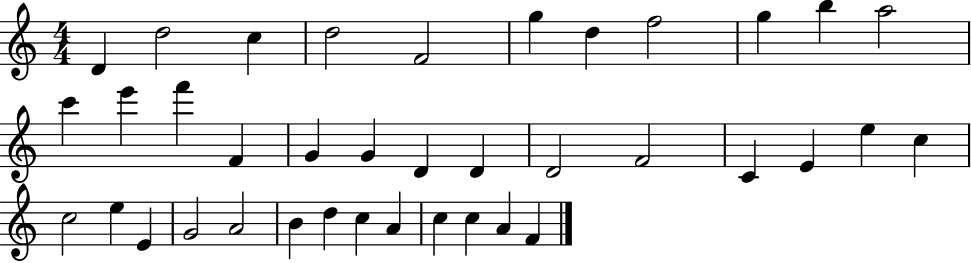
{
  \clef treble
  \numericTimeSignature
  \time 4/4
  \key c \major
  d'4 d''2 c''4 | d''2 f'2 | g''4 d''4 f''2 | g''4 b''4 a''2 | \break c'''4 e'''4 f'''4 f'4 | g'4 g'4 d'4 d'4 | d'2 f'2 | c'4 e'4 e''4 c''4 | \break c''2 e''4 e'4 | g'2 a'2 | b'4 d''4 c''4 a'4 | c''4 c''4 a'4 f'4 | \break \bar "|."
}